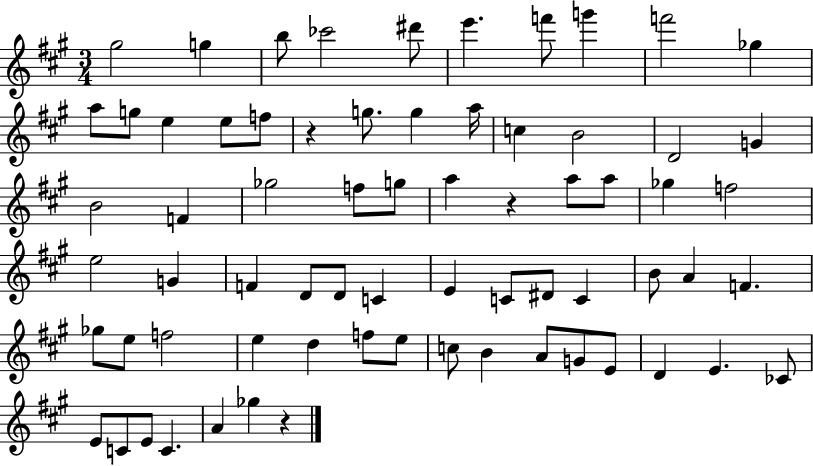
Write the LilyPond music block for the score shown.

{
  \clef treble
  \numericTimeSignature
  \time 3/4
  \key a \major
  gis''2 g''4 | b''8 ces'''2 dis'''8 | e'''4. f'''8 g'''4 | f'''2 ges''4 | \break a''8 g''8 e''4 e''8 f''8 | r4 g''8. g''4 a''16 | c''4 b'2 | d'2 g'4 | \break b'2 f'4 | ges''2 f''8 g''8 | a''4 r4 a''8 a''8 | ges''4 f''2 | \break e''2 g'4 | f'4 d'8 d'8 c'4 | e'4 c'8 dis'8 c'4 | b'8 a'4 f'4. | \break ges''8 e''8 f''2 | e''4 d''4 f''8 e''8 | c''8 b'4 a'8 g'8 e'8 | d'4 e'4. ces'8 | \break e'8 c'8 e'8 c'4. | a'4 ges''4 r4 | \bar "|."
}